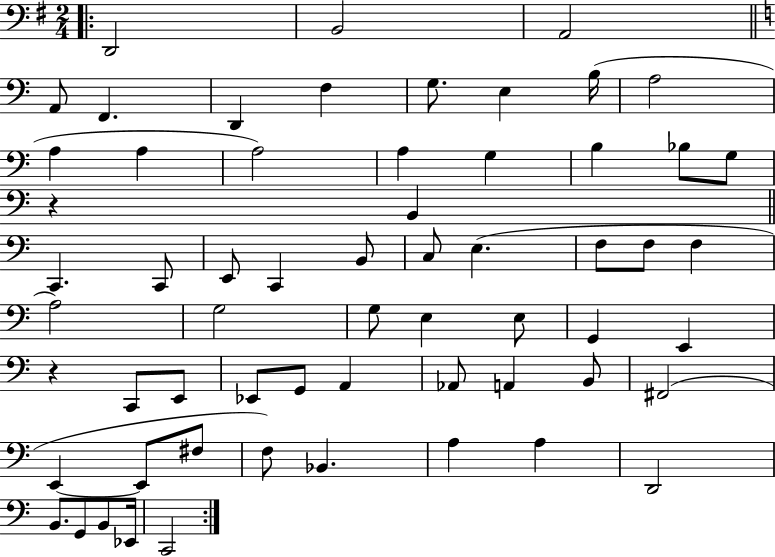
X:1
T:
M:2/4
L:1/8
K:G clef=bass
|: D,,4 | B,,4 | A,,4 ||
K:Am clef=bass
A,, F,,3 | D,,2 F,2 | G,3/2 E,2 (B,/2 | A,4 |
A,2 A,2 | A,4) | A,2 G,2 | B,2 _B, G, |
z2 B,,2 ||
K:C clef=bass
C,,3 C,, | E,, C,,2 B,, | C, (E,3 | F, F, F,2 |
A,4) | G,4 | G, E,2 E, | G,,2 E,,2 |
z2 C,, E,, | _E,, G,, A,,2 | _A,, =A,,2 B,, | (^F,,4 |
E,,2- E,, ^F, | F,) _B,,3 | A,2 A,2 | D,,4 |
B,,3/2 G,, B,, _E,,/2 | C,,4 :|